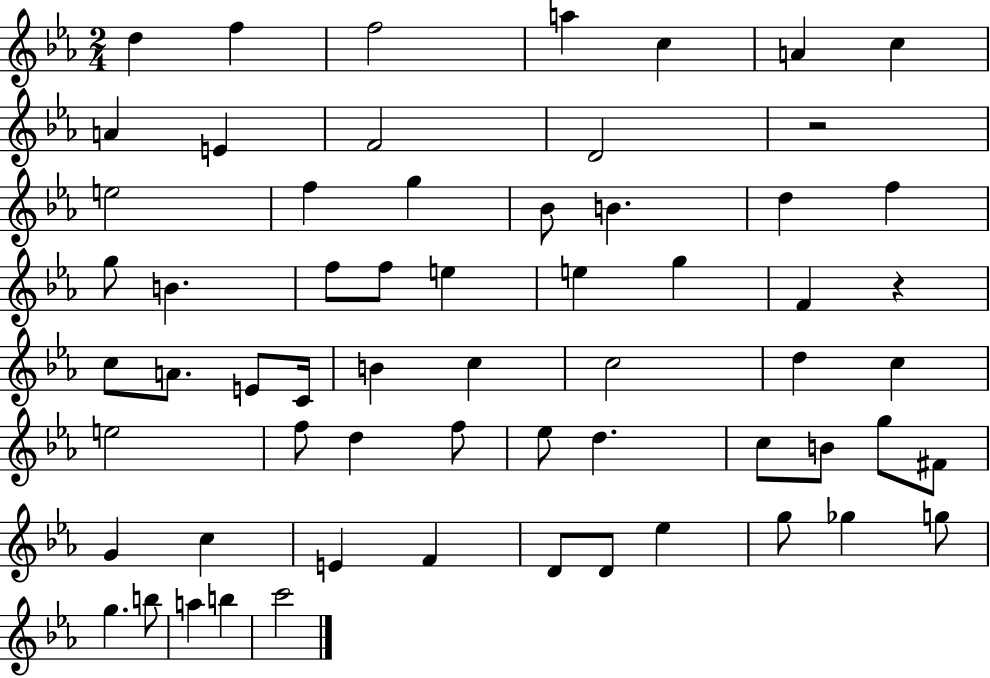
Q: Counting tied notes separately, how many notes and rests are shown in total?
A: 62